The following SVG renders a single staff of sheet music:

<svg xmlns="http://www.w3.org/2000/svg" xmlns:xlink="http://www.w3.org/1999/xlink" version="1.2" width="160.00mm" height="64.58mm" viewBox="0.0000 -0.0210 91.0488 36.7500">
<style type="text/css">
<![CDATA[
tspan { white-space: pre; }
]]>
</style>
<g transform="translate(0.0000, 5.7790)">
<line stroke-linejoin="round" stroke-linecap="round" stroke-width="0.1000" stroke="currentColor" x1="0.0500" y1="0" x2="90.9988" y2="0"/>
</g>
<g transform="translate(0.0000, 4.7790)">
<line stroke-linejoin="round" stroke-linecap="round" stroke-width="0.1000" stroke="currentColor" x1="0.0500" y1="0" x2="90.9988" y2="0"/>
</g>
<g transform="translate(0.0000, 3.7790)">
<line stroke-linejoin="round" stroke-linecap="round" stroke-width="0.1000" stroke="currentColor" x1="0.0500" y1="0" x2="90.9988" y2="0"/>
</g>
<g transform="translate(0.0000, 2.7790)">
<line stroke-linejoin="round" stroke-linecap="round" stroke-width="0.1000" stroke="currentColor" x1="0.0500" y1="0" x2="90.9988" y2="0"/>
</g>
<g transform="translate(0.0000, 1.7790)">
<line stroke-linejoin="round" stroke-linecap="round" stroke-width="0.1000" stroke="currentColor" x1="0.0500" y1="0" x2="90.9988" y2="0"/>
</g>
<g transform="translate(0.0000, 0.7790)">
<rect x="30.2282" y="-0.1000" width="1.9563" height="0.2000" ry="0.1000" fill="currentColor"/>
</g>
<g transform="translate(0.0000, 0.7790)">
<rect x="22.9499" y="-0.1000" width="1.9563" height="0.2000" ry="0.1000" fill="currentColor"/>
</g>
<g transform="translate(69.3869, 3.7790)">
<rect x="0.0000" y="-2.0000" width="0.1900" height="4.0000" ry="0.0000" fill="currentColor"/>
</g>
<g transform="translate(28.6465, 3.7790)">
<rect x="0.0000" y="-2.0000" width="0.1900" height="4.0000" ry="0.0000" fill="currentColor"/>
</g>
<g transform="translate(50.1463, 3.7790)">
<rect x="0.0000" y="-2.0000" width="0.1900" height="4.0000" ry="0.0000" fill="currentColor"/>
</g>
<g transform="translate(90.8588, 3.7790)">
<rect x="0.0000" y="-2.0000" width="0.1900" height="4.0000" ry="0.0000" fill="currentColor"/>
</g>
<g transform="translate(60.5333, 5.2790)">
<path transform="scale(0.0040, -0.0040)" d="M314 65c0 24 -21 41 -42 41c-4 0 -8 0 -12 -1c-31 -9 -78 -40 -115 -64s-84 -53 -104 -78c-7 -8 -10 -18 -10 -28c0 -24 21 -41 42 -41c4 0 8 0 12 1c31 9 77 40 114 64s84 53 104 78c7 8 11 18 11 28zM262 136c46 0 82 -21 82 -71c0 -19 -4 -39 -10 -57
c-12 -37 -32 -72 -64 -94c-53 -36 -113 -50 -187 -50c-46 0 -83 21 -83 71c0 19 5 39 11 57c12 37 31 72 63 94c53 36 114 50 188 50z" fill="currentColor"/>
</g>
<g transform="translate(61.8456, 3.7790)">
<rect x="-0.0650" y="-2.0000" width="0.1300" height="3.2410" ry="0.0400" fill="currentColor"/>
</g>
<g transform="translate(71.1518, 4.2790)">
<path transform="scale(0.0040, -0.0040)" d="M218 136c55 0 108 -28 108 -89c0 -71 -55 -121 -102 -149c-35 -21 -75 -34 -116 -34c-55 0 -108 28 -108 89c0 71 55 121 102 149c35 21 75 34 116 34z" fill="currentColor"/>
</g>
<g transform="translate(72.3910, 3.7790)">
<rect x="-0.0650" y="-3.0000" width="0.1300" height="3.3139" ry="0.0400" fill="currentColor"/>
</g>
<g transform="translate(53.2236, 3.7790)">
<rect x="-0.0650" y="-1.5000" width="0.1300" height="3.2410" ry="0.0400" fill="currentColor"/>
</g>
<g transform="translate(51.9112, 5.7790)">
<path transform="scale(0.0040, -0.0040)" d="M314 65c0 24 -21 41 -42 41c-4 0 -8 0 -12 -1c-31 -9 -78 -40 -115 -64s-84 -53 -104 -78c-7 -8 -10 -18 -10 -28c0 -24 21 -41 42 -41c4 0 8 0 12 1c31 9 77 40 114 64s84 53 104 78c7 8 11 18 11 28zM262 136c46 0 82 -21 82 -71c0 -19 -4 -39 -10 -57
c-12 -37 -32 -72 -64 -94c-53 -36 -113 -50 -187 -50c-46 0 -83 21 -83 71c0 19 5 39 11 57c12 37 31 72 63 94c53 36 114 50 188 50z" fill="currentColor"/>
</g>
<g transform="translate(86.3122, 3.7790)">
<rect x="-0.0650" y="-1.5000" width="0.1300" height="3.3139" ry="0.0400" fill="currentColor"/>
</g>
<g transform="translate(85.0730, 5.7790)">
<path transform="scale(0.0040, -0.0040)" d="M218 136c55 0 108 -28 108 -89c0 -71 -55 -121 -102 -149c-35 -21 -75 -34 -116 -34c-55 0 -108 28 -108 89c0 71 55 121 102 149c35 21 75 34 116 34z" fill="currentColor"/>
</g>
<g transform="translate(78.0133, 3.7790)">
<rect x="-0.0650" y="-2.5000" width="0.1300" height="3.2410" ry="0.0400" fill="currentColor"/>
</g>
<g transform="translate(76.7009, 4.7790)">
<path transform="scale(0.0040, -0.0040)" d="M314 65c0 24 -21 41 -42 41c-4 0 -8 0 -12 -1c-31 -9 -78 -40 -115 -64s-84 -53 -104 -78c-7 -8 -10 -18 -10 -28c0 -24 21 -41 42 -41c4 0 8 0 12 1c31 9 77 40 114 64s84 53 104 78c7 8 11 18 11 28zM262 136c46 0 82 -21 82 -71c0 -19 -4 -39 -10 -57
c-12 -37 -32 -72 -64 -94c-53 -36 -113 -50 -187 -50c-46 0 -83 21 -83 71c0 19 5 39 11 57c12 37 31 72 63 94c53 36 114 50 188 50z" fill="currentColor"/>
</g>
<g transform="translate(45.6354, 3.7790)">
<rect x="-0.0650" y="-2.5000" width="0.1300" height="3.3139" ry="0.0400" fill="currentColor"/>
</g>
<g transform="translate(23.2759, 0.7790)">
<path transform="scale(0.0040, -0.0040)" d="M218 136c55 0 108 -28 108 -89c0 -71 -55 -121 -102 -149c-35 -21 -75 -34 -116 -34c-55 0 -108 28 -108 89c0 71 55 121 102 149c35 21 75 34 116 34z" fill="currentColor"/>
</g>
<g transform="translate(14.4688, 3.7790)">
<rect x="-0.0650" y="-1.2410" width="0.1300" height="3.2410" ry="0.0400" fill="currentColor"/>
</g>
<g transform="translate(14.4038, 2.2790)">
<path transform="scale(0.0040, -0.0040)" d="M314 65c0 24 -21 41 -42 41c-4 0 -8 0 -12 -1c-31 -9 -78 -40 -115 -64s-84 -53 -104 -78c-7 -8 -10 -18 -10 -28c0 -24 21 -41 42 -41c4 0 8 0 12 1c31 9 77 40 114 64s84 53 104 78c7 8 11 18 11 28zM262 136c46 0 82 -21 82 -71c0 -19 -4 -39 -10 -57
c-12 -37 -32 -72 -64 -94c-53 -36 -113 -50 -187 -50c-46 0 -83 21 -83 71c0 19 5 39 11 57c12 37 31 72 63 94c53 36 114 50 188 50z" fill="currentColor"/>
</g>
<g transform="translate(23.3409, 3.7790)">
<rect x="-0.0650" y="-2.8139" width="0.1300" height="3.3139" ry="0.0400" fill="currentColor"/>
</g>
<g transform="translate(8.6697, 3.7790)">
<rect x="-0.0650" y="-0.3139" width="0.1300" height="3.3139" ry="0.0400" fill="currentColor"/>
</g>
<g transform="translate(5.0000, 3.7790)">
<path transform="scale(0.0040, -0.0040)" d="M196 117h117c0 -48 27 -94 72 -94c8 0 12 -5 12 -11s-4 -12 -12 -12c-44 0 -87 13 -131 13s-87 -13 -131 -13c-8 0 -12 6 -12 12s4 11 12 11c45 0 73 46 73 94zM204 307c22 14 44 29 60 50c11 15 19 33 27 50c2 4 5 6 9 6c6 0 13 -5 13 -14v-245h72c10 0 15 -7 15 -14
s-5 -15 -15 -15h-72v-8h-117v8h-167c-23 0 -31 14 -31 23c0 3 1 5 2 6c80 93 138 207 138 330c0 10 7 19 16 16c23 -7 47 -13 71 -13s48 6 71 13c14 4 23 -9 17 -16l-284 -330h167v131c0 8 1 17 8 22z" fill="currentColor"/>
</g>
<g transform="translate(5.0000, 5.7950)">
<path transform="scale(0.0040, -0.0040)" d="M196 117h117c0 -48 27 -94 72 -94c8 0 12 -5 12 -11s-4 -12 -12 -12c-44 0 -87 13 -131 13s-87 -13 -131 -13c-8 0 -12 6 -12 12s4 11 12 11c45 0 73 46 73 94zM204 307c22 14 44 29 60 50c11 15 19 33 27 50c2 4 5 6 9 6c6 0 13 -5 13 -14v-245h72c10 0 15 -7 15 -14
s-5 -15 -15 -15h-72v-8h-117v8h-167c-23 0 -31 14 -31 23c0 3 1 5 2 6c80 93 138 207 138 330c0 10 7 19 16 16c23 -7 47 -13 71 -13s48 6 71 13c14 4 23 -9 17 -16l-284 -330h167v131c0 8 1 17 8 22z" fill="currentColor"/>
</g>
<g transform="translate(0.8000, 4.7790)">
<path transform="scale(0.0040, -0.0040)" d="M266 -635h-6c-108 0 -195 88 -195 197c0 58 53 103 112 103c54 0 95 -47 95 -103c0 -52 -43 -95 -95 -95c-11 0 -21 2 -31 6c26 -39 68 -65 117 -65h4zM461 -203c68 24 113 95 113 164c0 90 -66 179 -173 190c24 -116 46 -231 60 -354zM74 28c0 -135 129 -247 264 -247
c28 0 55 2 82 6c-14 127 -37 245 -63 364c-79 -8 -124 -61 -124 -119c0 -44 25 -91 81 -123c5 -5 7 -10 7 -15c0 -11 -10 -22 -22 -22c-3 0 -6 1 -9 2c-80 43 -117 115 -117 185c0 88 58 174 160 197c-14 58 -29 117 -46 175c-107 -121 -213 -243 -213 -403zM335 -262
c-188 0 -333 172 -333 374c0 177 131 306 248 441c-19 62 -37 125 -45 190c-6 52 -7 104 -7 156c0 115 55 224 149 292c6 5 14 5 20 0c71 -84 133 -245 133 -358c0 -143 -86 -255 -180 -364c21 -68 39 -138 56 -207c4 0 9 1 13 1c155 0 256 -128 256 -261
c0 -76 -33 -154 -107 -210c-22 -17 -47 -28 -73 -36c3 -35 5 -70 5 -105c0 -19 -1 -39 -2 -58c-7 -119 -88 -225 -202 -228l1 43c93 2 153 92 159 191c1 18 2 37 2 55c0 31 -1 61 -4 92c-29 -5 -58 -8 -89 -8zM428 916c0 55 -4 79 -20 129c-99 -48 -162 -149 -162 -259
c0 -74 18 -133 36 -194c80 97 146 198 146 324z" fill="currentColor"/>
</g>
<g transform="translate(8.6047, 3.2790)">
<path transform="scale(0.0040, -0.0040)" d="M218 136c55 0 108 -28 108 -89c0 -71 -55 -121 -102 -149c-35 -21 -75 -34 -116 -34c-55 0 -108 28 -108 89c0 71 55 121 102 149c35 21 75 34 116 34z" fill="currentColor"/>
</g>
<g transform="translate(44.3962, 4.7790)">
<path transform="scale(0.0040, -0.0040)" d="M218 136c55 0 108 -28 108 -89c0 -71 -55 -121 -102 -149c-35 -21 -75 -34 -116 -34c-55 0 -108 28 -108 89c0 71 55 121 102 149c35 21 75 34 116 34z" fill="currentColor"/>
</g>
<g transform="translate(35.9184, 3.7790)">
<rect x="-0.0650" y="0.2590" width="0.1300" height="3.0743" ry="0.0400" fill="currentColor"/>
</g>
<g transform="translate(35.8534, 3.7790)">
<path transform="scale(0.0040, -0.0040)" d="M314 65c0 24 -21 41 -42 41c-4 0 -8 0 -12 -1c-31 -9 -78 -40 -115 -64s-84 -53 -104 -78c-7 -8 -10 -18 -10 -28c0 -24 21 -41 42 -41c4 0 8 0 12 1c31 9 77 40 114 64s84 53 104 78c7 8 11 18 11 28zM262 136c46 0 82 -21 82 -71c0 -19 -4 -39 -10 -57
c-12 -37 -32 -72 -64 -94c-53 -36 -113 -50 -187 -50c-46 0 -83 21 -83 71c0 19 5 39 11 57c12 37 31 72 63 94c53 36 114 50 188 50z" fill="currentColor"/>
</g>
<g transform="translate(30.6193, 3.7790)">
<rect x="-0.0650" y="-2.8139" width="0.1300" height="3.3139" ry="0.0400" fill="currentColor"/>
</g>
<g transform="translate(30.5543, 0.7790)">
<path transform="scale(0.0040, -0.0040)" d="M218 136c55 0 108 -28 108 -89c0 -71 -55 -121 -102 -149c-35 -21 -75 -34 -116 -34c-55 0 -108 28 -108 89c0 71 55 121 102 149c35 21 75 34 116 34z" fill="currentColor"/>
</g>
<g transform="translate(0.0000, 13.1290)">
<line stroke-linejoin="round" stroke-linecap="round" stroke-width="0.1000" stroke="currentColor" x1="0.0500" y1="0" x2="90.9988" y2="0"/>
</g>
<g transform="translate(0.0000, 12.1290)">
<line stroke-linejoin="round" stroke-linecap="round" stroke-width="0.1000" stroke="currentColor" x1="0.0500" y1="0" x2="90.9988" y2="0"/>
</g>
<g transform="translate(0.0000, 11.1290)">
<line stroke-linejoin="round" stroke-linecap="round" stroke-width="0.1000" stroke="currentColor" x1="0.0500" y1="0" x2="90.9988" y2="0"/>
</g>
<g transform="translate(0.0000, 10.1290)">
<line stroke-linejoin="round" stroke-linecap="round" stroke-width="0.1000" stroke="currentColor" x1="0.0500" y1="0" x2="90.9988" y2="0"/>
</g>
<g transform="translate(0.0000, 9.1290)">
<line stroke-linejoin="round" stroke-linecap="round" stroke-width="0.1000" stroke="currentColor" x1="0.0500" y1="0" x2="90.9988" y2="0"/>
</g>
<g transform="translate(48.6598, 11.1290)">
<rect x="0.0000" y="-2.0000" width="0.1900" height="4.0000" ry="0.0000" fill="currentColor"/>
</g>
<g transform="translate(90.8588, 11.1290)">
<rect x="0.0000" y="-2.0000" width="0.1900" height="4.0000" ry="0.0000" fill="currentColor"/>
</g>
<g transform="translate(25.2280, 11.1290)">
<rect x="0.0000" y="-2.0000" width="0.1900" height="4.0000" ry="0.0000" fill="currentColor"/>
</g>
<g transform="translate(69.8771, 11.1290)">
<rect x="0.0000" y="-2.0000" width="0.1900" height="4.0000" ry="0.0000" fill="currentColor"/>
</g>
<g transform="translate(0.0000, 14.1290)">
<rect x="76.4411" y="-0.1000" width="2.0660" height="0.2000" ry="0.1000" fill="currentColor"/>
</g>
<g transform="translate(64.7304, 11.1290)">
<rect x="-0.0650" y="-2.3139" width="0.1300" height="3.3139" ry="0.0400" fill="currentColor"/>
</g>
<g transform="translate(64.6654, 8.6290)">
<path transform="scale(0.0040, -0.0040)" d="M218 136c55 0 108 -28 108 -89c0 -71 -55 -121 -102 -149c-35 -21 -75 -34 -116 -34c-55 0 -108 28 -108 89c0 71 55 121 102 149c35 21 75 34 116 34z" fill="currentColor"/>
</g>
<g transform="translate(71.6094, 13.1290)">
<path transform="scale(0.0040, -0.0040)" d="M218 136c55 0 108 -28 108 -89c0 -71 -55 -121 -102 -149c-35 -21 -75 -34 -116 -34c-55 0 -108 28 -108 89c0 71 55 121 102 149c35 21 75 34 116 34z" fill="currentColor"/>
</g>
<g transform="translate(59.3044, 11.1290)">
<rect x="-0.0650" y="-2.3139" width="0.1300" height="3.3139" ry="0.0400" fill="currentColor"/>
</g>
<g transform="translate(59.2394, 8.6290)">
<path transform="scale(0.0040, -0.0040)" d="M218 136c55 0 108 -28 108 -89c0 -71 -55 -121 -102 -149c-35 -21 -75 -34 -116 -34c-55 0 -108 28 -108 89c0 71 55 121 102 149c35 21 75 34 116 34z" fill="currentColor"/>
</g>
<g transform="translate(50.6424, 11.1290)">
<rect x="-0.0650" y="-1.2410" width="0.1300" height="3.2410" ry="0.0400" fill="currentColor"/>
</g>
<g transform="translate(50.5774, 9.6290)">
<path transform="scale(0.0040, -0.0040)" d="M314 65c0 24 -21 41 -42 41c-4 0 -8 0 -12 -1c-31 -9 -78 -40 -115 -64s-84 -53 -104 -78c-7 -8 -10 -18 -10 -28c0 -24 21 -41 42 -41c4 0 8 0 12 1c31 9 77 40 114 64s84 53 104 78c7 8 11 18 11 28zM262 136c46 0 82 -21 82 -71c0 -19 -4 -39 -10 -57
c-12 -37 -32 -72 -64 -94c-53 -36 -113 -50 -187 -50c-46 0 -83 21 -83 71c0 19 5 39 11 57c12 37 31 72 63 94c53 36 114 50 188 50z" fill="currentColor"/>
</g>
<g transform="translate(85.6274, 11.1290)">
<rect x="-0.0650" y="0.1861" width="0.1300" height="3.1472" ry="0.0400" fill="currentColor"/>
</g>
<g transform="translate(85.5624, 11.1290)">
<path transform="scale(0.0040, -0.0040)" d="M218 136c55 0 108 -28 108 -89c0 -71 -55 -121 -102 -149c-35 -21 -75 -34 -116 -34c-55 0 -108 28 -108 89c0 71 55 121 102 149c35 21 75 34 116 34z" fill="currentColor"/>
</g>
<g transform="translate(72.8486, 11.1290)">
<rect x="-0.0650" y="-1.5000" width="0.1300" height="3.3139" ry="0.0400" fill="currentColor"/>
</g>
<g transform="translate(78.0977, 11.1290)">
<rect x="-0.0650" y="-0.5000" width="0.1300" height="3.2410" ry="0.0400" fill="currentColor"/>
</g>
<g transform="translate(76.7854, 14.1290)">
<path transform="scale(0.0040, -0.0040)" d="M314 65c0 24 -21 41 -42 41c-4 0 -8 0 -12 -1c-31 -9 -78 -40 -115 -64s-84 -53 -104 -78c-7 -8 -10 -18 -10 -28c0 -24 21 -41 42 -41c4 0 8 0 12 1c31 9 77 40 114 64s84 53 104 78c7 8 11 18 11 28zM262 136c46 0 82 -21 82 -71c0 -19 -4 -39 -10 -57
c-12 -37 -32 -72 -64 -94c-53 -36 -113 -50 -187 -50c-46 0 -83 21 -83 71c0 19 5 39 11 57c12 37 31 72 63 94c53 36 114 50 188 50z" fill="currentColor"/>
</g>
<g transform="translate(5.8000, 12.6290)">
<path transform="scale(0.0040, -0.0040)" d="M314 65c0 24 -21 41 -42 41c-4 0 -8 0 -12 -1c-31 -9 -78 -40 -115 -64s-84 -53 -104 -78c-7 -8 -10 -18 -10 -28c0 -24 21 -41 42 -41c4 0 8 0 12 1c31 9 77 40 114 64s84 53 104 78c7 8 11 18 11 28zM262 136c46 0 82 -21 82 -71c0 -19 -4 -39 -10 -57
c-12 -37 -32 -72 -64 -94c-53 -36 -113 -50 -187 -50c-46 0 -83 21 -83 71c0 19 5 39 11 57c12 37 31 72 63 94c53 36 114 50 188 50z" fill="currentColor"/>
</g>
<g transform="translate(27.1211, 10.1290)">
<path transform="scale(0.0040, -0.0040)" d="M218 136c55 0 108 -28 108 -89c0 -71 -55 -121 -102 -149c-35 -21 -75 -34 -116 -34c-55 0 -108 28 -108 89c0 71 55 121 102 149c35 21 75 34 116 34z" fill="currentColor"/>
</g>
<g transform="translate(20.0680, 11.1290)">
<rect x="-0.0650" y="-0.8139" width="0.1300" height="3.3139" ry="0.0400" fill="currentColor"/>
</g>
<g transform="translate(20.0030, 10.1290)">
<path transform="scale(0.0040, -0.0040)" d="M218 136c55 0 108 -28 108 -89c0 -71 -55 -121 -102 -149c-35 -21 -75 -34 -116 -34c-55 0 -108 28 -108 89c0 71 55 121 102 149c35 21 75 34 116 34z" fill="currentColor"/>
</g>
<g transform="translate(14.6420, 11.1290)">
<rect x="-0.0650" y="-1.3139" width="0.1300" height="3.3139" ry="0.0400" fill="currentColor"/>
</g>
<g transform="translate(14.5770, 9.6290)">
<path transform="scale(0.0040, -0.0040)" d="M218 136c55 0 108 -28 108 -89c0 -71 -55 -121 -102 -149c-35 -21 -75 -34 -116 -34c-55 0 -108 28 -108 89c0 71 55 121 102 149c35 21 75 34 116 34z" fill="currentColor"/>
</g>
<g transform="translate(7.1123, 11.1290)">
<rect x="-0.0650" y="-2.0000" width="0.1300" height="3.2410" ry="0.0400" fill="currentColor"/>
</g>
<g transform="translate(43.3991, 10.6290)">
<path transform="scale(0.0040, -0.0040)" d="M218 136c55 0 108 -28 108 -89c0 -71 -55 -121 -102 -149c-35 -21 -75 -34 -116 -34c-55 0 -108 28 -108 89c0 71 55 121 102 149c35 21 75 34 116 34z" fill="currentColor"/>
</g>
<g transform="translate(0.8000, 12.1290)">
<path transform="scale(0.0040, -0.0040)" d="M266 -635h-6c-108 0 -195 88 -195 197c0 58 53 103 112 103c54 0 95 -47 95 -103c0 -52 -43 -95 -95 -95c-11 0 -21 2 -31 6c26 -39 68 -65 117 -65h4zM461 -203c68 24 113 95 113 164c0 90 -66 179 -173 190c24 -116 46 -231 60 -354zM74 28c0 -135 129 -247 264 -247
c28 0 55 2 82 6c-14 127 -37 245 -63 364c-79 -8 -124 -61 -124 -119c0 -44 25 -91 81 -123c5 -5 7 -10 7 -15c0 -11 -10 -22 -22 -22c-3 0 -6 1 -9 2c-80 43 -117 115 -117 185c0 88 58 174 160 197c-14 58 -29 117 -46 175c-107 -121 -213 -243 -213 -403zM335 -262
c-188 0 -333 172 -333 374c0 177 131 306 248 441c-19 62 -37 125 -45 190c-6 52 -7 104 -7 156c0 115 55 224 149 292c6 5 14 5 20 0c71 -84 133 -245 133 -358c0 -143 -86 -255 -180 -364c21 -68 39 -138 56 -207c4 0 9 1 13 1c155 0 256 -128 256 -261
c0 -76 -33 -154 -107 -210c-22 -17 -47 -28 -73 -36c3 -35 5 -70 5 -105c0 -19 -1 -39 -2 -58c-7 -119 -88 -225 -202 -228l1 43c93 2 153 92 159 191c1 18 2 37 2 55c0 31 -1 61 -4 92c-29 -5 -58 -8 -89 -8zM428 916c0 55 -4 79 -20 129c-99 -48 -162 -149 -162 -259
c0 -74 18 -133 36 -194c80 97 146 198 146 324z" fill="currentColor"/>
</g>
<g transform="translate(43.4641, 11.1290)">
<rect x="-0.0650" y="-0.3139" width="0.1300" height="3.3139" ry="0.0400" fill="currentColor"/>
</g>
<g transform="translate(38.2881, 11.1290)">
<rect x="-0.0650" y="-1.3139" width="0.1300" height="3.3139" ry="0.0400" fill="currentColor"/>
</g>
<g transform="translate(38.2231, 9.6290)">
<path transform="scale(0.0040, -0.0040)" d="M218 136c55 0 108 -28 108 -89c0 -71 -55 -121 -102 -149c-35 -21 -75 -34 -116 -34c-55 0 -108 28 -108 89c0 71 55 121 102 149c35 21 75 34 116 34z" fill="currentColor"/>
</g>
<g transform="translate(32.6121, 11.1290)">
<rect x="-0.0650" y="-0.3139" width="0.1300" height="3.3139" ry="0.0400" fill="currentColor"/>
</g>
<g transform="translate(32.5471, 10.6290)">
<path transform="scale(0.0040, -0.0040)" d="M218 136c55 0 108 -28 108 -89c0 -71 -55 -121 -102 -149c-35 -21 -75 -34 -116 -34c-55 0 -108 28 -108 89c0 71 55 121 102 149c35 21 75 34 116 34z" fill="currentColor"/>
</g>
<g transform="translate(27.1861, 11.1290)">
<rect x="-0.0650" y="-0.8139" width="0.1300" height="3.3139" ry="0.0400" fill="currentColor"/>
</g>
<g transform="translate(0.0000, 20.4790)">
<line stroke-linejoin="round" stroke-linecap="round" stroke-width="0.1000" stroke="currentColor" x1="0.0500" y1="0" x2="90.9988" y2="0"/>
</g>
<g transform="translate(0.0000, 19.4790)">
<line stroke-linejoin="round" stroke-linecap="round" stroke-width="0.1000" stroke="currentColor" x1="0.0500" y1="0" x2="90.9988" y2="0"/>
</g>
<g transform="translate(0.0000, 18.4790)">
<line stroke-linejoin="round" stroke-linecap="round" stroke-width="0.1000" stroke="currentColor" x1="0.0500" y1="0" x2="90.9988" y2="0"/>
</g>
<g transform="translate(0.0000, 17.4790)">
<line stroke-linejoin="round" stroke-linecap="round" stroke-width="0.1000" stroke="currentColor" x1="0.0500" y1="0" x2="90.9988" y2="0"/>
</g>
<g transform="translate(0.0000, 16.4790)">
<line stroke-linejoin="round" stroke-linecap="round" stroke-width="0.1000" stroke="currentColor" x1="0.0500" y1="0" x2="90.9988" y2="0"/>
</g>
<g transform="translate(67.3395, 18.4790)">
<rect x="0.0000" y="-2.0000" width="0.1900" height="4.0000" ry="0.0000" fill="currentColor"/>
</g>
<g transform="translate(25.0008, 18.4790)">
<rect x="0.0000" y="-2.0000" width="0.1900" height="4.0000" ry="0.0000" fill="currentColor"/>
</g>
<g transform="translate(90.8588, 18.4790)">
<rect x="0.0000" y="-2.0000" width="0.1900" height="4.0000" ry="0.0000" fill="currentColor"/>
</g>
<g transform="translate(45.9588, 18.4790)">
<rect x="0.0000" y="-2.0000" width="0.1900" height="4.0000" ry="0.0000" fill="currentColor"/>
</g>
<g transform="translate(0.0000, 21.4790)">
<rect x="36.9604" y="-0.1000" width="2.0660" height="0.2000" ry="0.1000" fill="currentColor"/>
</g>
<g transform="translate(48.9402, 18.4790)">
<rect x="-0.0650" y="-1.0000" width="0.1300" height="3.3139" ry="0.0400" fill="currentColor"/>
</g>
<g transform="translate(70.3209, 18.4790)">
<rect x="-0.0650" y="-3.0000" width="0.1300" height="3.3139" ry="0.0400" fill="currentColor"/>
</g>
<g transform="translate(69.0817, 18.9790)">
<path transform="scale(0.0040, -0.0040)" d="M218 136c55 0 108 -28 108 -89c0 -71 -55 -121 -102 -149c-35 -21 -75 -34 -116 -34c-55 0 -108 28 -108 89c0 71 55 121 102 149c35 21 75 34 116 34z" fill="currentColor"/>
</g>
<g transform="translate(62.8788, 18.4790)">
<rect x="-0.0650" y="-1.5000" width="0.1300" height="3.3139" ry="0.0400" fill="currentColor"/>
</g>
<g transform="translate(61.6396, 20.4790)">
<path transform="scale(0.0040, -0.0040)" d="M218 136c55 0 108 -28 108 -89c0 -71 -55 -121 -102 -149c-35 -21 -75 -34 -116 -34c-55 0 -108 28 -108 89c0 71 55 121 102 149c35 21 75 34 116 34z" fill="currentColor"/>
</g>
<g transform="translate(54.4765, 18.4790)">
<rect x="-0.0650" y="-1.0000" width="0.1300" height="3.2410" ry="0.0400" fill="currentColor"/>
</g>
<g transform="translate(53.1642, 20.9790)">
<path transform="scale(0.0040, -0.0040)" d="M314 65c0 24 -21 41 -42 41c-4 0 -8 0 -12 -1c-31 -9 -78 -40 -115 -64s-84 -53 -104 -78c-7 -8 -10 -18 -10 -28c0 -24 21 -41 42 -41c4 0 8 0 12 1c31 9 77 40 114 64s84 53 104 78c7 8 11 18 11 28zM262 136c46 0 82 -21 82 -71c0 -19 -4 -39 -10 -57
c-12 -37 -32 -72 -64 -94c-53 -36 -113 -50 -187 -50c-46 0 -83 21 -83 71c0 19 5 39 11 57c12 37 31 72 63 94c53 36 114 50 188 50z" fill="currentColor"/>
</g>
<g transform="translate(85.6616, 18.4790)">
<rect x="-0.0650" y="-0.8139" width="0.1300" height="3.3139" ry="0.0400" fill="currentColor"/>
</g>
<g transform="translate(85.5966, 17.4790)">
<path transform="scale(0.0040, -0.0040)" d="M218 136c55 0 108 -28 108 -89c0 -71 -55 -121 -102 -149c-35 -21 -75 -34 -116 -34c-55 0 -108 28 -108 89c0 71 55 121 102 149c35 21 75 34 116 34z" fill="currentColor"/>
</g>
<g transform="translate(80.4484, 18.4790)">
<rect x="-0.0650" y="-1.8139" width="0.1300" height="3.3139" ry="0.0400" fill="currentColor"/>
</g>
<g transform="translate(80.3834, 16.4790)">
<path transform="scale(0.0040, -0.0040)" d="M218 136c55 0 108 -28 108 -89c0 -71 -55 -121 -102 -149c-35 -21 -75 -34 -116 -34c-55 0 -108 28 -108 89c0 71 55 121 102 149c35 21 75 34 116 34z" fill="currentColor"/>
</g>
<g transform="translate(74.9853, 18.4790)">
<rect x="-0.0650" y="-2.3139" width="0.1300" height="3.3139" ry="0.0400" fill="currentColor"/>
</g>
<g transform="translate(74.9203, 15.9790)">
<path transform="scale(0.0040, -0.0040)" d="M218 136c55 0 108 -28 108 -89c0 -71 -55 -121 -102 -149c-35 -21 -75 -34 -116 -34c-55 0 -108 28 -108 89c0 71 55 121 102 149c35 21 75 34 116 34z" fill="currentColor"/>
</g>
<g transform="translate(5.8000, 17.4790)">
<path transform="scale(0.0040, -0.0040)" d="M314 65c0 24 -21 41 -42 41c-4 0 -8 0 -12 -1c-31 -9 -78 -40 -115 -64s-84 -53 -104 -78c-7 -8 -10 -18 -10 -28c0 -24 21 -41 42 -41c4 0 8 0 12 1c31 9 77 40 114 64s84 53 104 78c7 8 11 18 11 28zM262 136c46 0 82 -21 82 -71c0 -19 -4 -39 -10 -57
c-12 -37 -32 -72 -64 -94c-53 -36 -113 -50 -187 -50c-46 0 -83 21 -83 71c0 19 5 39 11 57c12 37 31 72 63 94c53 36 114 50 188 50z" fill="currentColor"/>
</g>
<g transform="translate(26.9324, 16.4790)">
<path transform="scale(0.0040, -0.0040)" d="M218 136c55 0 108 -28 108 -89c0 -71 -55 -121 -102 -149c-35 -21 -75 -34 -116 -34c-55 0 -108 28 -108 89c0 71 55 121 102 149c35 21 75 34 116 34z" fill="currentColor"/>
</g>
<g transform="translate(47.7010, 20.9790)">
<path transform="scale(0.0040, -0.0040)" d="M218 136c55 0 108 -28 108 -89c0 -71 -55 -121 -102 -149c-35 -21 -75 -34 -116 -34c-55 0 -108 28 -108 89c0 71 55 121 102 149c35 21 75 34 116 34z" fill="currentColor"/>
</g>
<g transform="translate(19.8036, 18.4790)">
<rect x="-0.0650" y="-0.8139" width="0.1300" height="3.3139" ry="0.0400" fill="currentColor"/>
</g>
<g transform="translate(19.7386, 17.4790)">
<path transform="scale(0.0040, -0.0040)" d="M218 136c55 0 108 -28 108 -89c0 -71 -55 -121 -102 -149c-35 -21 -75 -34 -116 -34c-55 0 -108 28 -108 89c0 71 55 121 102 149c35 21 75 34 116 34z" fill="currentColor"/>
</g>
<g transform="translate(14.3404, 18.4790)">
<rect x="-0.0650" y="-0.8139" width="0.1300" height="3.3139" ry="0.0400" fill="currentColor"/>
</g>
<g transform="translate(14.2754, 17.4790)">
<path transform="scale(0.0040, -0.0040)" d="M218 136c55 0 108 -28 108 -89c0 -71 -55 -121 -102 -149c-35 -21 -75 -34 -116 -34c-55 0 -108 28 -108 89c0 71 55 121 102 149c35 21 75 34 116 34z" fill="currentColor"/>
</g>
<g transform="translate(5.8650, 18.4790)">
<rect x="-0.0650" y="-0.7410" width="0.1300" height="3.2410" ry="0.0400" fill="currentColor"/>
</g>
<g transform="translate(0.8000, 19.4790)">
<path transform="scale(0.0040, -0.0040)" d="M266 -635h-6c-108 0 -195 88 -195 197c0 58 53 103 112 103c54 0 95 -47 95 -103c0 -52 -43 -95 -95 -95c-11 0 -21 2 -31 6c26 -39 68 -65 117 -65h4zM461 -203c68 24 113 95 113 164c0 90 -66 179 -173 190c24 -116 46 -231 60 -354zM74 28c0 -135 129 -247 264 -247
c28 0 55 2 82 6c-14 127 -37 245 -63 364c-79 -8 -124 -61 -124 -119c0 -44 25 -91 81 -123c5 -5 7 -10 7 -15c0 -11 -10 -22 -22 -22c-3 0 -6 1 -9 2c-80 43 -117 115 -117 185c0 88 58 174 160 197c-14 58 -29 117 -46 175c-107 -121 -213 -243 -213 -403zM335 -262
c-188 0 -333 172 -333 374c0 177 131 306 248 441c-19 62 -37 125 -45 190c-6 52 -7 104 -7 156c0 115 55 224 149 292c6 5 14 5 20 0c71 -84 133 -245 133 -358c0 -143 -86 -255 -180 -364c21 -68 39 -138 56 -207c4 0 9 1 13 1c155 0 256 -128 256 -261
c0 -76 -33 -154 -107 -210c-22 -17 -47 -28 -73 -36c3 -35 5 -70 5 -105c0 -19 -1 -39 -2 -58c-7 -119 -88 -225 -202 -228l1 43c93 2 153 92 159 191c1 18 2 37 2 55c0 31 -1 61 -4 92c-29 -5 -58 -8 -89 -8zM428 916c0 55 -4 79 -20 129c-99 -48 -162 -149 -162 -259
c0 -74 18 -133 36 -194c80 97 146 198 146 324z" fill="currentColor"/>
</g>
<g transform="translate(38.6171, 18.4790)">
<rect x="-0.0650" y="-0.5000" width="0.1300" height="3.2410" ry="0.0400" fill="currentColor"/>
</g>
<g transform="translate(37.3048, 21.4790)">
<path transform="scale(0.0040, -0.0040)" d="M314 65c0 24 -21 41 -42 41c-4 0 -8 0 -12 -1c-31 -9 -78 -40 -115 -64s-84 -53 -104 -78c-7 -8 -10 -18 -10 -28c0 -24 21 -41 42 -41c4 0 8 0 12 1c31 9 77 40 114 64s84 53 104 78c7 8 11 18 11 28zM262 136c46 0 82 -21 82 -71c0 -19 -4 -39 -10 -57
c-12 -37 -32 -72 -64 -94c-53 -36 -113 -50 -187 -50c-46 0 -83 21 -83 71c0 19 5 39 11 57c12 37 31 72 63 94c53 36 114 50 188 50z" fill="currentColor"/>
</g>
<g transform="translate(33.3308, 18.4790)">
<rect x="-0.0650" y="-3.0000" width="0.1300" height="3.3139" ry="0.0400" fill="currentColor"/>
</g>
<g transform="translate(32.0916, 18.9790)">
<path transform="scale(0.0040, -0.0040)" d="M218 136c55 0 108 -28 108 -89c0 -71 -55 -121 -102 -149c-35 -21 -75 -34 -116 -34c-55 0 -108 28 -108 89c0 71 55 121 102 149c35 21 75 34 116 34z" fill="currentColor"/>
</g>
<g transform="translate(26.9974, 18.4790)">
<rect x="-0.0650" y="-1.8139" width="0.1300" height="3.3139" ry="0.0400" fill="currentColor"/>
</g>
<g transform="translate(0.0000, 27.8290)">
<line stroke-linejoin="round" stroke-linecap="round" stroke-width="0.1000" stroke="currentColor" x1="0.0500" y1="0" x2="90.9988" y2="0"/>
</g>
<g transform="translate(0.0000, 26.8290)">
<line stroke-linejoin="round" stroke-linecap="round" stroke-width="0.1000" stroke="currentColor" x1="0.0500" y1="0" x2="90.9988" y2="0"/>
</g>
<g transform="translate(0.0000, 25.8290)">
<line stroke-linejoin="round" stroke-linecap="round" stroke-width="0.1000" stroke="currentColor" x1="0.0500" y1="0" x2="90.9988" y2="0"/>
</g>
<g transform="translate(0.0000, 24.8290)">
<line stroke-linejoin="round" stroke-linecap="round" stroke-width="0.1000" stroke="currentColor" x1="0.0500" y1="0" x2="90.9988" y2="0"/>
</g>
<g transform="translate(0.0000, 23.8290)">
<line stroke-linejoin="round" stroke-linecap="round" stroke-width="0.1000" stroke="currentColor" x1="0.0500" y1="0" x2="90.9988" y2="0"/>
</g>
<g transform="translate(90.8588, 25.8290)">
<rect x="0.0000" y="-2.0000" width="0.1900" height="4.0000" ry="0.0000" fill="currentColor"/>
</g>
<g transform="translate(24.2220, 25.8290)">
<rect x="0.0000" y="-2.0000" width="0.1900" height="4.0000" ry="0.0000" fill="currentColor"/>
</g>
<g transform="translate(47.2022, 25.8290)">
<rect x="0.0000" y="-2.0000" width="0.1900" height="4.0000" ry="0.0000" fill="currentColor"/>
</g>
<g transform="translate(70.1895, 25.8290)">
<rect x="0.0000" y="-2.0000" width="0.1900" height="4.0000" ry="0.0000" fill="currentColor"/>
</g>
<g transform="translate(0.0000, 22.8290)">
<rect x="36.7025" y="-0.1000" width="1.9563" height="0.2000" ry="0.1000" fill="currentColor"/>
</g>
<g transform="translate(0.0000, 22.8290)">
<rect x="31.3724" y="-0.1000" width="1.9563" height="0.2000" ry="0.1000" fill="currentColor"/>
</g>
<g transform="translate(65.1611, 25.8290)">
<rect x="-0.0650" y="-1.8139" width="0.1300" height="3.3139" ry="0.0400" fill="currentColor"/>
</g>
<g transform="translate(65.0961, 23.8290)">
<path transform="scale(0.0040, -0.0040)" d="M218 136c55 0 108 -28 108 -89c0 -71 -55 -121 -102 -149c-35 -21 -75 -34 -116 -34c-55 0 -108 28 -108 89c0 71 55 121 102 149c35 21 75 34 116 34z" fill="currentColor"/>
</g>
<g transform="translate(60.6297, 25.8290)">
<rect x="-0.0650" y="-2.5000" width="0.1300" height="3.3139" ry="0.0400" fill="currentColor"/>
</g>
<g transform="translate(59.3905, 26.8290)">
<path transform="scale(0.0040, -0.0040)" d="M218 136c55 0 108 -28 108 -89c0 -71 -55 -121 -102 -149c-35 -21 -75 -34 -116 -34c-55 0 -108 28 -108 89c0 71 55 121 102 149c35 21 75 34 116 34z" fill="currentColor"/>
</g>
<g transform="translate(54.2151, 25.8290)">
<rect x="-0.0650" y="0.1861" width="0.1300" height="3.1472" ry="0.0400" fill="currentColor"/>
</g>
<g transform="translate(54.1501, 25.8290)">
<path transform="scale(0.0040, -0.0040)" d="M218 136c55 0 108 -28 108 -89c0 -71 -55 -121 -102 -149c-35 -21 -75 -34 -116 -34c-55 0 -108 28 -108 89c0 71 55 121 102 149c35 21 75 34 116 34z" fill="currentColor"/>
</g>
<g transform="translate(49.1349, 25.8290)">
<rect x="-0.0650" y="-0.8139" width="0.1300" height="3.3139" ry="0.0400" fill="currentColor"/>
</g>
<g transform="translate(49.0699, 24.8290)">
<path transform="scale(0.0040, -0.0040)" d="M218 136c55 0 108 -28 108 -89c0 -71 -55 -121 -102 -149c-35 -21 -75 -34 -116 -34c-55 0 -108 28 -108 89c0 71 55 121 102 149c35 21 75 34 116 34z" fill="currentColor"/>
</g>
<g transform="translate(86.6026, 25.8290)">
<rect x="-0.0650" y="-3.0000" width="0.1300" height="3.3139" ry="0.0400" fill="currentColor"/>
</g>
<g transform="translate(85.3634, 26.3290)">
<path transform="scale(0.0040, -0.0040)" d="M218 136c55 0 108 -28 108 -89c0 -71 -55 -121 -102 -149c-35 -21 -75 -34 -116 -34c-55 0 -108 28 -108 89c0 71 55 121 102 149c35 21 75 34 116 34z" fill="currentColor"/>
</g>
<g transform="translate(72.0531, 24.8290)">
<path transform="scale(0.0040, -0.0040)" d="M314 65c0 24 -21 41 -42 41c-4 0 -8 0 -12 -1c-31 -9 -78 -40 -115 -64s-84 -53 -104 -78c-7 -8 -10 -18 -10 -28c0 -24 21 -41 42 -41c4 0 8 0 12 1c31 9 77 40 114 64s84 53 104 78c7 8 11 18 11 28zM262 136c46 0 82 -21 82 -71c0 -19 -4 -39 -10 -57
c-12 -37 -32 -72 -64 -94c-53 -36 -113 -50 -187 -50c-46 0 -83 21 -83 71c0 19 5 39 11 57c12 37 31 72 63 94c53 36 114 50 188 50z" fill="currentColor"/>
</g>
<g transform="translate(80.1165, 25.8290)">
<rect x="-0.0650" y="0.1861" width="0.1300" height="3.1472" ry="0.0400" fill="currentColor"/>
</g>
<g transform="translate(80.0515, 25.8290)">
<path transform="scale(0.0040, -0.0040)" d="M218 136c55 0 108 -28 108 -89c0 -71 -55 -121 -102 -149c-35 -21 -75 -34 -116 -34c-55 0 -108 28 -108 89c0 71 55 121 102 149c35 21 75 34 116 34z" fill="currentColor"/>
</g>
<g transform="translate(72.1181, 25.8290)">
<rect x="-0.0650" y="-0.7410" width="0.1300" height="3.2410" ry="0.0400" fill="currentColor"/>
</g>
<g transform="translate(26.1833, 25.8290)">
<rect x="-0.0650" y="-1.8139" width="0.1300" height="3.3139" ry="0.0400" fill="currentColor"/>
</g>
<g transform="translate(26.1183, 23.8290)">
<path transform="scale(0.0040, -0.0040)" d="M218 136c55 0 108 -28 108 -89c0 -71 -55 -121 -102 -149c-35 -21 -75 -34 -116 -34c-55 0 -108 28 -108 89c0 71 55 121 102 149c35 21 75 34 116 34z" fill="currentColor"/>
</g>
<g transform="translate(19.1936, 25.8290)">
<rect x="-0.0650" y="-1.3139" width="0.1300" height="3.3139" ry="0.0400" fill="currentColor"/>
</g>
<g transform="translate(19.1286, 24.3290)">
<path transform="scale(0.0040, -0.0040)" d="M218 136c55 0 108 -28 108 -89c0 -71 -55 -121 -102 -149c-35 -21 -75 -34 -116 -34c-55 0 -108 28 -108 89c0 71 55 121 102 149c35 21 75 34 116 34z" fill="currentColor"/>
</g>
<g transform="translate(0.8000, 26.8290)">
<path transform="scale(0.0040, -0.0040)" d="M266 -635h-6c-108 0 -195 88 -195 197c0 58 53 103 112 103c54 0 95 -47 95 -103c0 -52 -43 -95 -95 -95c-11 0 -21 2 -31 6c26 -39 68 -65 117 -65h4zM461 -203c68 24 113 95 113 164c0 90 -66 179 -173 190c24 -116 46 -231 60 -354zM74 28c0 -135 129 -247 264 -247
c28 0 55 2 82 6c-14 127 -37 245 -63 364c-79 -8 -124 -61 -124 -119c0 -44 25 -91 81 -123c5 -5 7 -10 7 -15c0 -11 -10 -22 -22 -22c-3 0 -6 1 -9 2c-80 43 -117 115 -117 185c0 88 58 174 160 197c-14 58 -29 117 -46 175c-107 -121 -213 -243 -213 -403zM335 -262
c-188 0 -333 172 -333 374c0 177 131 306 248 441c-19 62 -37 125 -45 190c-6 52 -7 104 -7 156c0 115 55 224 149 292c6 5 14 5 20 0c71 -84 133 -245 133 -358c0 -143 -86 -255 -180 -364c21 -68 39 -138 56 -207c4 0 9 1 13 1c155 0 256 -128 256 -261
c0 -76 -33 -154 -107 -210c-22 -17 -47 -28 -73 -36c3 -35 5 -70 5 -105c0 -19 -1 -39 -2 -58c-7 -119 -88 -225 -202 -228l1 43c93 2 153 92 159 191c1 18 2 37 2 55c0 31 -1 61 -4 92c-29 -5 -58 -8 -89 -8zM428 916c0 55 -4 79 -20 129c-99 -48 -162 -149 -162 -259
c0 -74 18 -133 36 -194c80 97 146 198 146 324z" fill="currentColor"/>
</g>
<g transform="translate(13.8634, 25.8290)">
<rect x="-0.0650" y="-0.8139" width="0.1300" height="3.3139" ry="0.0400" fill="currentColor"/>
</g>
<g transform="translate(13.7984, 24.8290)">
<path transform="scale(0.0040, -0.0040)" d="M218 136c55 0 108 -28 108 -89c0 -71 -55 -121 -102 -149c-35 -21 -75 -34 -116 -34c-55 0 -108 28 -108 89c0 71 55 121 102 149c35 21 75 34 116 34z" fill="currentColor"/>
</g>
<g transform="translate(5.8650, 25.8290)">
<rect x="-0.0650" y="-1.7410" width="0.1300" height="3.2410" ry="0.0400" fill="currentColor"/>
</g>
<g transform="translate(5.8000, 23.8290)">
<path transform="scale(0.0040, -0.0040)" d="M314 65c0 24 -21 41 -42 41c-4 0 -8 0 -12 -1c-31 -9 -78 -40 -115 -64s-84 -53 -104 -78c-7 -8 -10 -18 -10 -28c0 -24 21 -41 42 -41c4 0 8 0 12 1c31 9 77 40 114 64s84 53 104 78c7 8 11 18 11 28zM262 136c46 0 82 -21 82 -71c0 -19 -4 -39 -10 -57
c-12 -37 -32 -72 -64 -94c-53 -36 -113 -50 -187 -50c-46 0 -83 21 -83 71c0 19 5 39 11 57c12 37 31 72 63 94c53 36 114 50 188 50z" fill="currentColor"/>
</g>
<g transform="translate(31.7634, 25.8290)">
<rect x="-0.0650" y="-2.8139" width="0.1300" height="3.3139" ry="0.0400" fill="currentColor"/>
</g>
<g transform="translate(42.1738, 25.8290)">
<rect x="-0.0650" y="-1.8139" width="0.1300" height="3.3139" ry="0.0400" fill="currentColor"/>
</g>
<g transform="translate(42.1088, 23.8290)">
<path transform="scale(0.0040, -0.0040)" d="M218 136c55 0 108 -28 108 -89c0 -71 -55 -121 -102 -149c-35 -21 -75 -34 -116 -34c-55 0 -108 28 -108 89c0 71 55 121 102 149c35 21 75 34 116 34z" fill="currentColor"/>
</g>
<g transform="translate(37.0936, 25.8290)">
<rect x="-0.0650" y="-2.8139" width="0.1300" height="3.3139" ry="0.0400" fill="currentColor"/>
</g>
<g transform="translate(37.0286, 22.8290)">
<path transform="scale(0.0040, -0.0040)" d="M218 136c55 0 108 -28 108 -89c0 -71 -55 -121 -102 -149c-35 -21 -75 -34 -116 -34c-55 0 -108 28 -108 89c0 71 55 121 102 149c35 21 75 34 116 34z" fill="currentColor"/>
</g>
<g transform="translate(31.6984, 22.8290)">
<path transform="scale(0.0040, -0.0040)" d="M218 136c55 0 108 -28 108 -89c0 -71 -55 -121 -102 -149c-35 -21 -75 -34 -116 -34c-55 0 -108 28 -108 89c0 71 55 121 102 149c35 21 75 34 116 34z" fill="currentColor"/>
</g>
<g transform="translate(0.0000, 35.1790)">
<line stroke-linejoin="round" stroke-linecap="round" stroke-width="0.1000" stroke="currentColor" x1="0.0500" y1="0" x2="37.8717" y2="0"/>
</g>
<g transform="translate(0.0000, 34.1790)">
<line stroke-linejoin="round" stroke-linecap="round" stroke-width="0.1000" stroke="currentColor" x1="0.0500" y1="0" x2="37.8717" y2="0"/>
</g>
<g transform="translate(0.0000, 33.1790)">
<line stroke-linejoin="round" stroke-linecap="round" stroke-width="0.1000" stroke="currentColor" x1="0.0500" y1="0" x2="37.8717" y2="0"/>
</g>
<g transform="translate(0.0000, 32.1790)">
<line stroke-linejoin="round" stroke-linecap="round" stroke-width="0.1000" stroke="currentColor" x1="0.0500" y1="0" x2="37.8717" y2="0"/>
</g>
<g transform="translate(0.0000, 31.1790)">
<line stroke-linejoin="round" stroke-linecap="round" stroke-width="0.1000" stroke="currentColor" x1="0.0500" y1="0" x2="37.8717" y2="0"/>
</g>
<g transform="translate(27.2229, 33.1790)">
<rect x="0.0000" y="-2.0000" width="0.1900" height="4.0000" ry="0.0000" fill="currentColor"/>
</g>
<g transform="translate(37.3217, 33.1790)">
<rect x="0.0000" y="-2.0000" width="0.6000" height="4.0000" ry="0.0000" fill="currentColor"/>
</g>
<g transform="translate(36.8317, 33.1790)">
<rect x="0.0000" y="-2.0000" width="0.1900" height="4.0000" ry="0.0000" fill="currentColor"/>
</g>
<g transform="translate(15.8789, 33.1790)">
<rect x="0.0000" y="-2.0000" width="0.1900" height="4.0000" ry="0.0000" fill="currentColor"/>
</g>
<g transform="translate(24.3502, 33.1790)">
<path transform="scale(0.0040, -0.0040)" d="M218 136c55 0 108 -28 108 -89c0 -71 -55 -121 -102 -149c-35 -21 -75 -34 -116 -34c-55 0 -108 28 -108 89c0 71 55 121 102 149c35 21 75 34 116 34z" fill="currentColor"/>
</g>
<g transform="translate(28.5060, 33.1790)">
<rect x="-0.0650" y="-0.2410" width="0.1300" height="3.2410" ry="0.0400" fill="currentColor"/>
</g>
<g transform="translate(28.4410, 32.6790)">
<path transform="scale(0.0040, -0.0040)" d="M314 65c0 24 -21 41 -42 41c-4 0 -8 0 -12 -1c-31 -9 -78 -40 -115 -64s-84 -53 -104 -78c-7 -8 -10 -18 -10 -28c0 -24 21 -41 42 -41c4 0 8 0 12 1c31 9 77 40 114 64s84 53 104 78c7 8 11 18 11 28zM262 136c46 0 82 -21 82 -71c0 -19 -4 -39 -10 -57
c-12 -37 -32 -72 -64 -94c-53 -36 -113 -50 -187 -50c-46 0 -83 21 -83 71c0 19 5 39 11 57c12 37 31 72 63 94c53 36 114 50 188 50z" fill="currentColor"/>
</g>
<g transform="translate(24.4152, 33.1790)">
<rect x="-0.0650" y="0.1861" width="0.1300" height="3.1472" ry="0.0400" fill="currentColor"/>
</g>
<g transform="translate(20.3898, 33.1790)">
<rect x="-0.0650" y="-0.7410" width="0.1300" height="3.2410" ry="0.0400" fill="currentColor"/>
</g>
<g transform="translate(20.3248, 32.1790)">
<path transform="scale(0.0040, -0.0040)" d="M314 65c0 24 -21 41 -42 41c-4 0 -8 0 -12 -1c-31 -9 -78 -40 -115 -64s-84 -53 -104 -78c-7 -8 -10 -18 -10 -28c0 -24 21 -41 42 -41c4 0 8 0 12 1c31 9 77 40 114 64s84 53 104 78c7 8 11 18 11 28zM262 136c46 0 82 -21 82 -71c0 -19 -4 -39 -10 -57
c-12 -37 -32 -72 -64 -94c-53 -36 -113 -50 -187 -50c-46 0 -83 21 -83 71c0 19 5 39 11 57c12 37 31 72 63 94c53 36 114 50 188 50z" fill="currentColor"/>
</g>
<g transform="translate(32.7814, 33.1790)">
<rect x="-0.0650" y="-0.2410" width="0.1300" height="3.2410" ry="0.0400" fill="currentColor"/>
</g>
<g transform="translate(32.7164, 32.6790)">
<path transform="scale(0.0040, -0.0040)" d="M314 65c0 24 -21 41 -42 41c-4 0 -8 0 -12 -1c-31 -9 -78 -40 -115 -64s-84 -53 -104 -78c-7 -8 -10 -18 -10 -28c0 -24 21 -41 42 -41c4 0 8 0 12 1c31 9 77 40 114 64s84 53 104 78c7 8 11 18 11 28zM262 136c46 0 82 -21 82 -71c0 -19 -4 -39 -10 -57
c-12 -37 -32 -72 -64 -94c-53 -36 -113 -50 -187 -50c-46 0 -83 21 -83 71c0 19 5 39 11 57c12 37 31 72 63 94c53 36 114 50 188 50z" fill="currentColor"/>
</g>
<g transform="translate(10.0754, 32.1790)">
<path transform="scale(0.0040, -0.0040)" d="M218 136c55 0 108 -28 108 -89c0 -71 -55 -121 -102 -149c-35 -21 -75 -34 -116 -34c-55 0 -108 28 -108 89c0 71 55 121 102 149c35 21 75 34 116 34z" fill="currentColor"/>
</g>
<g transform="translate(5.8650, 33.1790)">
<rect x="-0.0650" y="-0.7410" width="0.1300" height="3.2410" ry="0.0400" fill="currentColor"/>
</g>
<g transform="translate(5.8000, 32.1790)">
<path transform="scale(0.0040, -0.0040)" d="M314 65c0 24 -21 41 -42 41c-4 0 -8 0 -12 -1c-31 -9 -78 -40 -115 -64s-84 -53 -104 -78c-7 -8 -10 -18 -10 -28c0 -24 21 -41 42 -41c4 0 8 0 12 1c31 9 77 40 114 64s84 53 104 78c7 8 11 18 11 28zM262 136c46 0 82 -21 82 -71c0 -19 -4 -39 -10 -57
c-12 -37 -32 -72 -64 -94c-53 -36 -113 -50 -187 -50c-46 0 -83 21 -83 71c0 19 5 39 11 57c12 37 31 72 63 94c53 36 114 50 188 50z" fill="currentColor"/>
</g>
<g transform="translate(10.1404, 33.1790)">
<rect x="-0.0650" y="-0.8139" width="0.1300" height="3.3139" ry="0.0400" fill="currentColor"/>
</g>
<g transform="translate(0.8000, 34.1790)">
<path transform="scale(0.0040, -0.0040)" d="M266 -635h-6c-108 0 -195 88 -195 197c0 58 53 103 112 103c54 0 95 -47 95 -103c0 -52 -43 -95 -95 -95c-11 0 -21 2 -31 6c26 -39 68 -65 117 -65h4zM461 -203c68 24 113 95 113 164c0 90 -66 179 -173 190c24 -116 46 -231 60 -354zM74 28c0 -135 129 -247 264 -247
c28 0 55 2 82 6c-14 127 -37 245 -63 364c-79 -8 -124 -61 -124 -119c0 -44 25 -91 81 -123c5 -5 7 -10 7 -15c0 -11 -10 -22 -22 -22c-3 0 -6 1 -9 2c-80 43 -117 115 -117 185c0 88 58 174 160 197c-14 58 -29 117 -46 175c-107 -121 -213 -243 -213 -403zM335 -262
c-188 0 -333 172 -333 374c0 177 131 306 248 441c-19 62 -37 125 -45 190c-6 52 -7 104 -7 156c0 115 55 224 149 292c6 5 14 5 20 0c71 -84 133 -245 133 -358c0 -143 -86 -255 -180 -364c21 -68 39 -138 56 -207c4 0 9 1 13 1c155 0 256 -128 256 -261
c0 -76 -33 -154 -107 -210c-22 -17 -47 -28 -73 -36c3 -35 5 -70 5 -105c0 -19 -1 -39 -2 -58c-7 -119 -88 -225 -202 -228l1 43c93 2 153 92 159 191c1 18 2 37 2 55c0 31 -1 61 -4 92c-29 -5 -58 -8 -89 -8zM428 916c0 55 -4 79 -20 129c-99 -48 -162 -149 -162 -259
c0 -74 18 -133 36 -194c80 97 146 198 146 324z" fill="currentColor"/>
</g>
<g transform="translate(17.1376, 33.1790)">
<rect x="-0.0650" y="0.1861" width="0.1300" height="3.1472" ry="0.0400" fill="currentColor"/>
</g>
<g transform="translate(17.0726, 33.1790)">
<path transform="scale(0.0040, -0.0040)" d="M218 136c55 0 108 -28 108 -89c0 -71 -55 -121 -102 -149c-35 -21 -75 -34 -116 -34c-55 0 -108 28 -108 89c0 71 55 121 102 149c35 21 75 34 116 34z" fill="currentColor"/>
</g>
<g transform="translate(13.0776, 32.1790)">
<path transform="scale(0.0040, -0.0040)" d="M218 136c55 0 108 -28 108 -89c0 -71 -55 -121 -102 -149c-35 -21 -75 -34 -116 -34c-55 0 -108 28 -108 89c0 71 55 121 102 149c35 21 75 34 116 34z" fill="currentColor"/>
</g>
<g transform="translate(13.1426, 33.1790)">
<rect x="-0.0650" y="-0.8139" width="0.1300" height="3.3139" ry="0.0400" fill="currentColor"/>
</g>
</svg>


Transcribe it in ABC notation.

X:1
T:
M:4/4
L:1/8
K:C
c2 e4 a2 | a2 B4 G2 | E4 F4 | A2 G4 E2 |
F4 e2 d2 | d2 c2 e2 c2 | e4 g2 g2 | E2 C4 B2 |
d4 d2 d2 | f2 A2 C4 | D2 D4 E2 | A2 g2 f2 d2 |
f4 d2 e2 | f2 a2 a2 f2 | d2 B2 G2 f2 | d4 B2 A2 |
d4 d2 d2 | B2 d4 B2 | c4 c4 |]